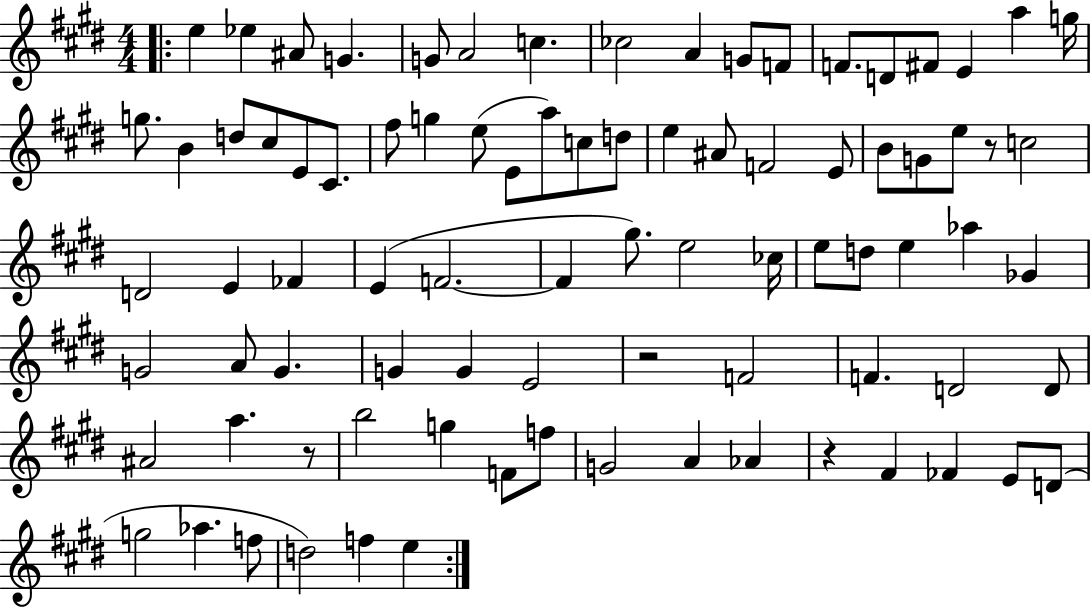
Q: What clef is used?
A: treble